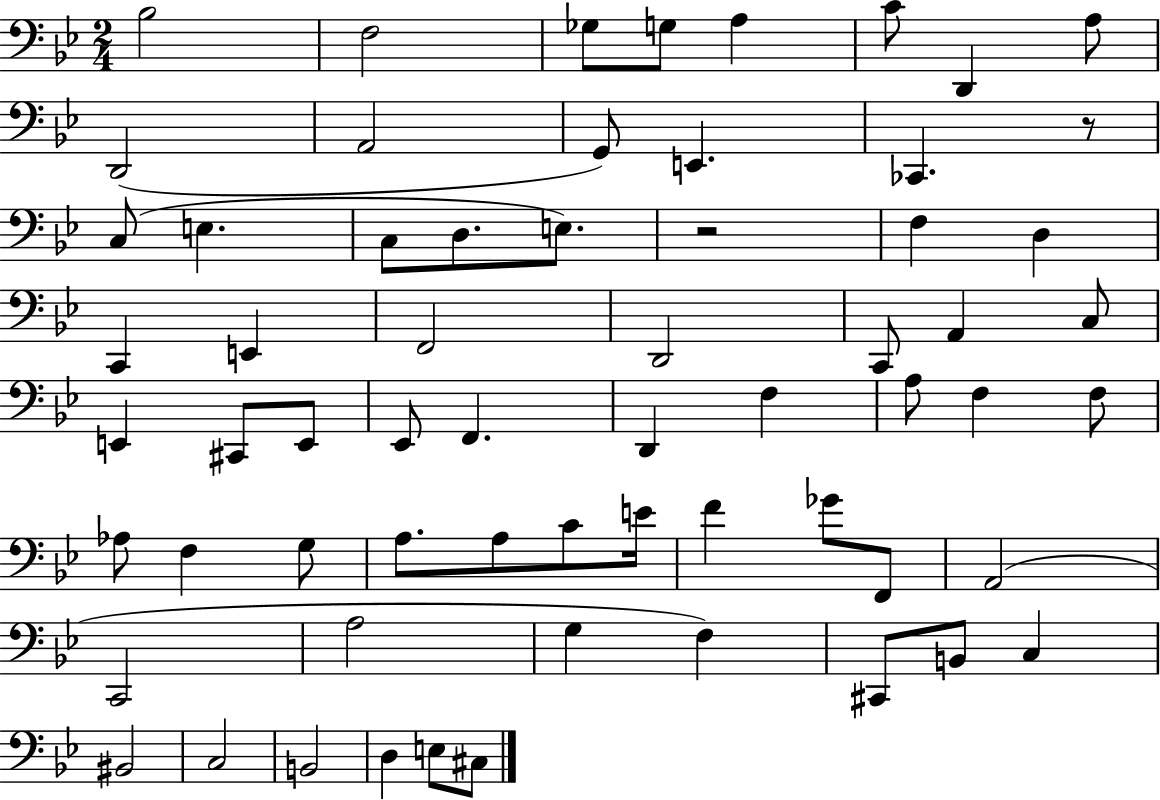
{
  \clef bass
  \numericTimeSignature
  \time 2/4
  \key bes \major
  bes2 | f2 | ges8 g8 a4 | c'8 d,4 a8 | \break d,2( | a,2 | g,8) e,4. | ces,4. r8 | \break c8( e4. | c8 d8. e8.) | r2 | f4 d4 | \break c,4 e,4 | f,2 | d,2 | c,8 a,4 c8 | \break e,4 cis,8 e,8 | ees,8 f,4. | d,4 f4 | a8 f4 f8 | \break aes8 f4 g8 | a8. a8 c'8 e'16 | f'4 ges'8 f,8 | a,2( | \break c,2 | a2 | g4 f4) | cis,8 b,8 c4 | \break bis,2 | c2 | b,2 | d4 e8 cis8 | \break \bar "|."
}